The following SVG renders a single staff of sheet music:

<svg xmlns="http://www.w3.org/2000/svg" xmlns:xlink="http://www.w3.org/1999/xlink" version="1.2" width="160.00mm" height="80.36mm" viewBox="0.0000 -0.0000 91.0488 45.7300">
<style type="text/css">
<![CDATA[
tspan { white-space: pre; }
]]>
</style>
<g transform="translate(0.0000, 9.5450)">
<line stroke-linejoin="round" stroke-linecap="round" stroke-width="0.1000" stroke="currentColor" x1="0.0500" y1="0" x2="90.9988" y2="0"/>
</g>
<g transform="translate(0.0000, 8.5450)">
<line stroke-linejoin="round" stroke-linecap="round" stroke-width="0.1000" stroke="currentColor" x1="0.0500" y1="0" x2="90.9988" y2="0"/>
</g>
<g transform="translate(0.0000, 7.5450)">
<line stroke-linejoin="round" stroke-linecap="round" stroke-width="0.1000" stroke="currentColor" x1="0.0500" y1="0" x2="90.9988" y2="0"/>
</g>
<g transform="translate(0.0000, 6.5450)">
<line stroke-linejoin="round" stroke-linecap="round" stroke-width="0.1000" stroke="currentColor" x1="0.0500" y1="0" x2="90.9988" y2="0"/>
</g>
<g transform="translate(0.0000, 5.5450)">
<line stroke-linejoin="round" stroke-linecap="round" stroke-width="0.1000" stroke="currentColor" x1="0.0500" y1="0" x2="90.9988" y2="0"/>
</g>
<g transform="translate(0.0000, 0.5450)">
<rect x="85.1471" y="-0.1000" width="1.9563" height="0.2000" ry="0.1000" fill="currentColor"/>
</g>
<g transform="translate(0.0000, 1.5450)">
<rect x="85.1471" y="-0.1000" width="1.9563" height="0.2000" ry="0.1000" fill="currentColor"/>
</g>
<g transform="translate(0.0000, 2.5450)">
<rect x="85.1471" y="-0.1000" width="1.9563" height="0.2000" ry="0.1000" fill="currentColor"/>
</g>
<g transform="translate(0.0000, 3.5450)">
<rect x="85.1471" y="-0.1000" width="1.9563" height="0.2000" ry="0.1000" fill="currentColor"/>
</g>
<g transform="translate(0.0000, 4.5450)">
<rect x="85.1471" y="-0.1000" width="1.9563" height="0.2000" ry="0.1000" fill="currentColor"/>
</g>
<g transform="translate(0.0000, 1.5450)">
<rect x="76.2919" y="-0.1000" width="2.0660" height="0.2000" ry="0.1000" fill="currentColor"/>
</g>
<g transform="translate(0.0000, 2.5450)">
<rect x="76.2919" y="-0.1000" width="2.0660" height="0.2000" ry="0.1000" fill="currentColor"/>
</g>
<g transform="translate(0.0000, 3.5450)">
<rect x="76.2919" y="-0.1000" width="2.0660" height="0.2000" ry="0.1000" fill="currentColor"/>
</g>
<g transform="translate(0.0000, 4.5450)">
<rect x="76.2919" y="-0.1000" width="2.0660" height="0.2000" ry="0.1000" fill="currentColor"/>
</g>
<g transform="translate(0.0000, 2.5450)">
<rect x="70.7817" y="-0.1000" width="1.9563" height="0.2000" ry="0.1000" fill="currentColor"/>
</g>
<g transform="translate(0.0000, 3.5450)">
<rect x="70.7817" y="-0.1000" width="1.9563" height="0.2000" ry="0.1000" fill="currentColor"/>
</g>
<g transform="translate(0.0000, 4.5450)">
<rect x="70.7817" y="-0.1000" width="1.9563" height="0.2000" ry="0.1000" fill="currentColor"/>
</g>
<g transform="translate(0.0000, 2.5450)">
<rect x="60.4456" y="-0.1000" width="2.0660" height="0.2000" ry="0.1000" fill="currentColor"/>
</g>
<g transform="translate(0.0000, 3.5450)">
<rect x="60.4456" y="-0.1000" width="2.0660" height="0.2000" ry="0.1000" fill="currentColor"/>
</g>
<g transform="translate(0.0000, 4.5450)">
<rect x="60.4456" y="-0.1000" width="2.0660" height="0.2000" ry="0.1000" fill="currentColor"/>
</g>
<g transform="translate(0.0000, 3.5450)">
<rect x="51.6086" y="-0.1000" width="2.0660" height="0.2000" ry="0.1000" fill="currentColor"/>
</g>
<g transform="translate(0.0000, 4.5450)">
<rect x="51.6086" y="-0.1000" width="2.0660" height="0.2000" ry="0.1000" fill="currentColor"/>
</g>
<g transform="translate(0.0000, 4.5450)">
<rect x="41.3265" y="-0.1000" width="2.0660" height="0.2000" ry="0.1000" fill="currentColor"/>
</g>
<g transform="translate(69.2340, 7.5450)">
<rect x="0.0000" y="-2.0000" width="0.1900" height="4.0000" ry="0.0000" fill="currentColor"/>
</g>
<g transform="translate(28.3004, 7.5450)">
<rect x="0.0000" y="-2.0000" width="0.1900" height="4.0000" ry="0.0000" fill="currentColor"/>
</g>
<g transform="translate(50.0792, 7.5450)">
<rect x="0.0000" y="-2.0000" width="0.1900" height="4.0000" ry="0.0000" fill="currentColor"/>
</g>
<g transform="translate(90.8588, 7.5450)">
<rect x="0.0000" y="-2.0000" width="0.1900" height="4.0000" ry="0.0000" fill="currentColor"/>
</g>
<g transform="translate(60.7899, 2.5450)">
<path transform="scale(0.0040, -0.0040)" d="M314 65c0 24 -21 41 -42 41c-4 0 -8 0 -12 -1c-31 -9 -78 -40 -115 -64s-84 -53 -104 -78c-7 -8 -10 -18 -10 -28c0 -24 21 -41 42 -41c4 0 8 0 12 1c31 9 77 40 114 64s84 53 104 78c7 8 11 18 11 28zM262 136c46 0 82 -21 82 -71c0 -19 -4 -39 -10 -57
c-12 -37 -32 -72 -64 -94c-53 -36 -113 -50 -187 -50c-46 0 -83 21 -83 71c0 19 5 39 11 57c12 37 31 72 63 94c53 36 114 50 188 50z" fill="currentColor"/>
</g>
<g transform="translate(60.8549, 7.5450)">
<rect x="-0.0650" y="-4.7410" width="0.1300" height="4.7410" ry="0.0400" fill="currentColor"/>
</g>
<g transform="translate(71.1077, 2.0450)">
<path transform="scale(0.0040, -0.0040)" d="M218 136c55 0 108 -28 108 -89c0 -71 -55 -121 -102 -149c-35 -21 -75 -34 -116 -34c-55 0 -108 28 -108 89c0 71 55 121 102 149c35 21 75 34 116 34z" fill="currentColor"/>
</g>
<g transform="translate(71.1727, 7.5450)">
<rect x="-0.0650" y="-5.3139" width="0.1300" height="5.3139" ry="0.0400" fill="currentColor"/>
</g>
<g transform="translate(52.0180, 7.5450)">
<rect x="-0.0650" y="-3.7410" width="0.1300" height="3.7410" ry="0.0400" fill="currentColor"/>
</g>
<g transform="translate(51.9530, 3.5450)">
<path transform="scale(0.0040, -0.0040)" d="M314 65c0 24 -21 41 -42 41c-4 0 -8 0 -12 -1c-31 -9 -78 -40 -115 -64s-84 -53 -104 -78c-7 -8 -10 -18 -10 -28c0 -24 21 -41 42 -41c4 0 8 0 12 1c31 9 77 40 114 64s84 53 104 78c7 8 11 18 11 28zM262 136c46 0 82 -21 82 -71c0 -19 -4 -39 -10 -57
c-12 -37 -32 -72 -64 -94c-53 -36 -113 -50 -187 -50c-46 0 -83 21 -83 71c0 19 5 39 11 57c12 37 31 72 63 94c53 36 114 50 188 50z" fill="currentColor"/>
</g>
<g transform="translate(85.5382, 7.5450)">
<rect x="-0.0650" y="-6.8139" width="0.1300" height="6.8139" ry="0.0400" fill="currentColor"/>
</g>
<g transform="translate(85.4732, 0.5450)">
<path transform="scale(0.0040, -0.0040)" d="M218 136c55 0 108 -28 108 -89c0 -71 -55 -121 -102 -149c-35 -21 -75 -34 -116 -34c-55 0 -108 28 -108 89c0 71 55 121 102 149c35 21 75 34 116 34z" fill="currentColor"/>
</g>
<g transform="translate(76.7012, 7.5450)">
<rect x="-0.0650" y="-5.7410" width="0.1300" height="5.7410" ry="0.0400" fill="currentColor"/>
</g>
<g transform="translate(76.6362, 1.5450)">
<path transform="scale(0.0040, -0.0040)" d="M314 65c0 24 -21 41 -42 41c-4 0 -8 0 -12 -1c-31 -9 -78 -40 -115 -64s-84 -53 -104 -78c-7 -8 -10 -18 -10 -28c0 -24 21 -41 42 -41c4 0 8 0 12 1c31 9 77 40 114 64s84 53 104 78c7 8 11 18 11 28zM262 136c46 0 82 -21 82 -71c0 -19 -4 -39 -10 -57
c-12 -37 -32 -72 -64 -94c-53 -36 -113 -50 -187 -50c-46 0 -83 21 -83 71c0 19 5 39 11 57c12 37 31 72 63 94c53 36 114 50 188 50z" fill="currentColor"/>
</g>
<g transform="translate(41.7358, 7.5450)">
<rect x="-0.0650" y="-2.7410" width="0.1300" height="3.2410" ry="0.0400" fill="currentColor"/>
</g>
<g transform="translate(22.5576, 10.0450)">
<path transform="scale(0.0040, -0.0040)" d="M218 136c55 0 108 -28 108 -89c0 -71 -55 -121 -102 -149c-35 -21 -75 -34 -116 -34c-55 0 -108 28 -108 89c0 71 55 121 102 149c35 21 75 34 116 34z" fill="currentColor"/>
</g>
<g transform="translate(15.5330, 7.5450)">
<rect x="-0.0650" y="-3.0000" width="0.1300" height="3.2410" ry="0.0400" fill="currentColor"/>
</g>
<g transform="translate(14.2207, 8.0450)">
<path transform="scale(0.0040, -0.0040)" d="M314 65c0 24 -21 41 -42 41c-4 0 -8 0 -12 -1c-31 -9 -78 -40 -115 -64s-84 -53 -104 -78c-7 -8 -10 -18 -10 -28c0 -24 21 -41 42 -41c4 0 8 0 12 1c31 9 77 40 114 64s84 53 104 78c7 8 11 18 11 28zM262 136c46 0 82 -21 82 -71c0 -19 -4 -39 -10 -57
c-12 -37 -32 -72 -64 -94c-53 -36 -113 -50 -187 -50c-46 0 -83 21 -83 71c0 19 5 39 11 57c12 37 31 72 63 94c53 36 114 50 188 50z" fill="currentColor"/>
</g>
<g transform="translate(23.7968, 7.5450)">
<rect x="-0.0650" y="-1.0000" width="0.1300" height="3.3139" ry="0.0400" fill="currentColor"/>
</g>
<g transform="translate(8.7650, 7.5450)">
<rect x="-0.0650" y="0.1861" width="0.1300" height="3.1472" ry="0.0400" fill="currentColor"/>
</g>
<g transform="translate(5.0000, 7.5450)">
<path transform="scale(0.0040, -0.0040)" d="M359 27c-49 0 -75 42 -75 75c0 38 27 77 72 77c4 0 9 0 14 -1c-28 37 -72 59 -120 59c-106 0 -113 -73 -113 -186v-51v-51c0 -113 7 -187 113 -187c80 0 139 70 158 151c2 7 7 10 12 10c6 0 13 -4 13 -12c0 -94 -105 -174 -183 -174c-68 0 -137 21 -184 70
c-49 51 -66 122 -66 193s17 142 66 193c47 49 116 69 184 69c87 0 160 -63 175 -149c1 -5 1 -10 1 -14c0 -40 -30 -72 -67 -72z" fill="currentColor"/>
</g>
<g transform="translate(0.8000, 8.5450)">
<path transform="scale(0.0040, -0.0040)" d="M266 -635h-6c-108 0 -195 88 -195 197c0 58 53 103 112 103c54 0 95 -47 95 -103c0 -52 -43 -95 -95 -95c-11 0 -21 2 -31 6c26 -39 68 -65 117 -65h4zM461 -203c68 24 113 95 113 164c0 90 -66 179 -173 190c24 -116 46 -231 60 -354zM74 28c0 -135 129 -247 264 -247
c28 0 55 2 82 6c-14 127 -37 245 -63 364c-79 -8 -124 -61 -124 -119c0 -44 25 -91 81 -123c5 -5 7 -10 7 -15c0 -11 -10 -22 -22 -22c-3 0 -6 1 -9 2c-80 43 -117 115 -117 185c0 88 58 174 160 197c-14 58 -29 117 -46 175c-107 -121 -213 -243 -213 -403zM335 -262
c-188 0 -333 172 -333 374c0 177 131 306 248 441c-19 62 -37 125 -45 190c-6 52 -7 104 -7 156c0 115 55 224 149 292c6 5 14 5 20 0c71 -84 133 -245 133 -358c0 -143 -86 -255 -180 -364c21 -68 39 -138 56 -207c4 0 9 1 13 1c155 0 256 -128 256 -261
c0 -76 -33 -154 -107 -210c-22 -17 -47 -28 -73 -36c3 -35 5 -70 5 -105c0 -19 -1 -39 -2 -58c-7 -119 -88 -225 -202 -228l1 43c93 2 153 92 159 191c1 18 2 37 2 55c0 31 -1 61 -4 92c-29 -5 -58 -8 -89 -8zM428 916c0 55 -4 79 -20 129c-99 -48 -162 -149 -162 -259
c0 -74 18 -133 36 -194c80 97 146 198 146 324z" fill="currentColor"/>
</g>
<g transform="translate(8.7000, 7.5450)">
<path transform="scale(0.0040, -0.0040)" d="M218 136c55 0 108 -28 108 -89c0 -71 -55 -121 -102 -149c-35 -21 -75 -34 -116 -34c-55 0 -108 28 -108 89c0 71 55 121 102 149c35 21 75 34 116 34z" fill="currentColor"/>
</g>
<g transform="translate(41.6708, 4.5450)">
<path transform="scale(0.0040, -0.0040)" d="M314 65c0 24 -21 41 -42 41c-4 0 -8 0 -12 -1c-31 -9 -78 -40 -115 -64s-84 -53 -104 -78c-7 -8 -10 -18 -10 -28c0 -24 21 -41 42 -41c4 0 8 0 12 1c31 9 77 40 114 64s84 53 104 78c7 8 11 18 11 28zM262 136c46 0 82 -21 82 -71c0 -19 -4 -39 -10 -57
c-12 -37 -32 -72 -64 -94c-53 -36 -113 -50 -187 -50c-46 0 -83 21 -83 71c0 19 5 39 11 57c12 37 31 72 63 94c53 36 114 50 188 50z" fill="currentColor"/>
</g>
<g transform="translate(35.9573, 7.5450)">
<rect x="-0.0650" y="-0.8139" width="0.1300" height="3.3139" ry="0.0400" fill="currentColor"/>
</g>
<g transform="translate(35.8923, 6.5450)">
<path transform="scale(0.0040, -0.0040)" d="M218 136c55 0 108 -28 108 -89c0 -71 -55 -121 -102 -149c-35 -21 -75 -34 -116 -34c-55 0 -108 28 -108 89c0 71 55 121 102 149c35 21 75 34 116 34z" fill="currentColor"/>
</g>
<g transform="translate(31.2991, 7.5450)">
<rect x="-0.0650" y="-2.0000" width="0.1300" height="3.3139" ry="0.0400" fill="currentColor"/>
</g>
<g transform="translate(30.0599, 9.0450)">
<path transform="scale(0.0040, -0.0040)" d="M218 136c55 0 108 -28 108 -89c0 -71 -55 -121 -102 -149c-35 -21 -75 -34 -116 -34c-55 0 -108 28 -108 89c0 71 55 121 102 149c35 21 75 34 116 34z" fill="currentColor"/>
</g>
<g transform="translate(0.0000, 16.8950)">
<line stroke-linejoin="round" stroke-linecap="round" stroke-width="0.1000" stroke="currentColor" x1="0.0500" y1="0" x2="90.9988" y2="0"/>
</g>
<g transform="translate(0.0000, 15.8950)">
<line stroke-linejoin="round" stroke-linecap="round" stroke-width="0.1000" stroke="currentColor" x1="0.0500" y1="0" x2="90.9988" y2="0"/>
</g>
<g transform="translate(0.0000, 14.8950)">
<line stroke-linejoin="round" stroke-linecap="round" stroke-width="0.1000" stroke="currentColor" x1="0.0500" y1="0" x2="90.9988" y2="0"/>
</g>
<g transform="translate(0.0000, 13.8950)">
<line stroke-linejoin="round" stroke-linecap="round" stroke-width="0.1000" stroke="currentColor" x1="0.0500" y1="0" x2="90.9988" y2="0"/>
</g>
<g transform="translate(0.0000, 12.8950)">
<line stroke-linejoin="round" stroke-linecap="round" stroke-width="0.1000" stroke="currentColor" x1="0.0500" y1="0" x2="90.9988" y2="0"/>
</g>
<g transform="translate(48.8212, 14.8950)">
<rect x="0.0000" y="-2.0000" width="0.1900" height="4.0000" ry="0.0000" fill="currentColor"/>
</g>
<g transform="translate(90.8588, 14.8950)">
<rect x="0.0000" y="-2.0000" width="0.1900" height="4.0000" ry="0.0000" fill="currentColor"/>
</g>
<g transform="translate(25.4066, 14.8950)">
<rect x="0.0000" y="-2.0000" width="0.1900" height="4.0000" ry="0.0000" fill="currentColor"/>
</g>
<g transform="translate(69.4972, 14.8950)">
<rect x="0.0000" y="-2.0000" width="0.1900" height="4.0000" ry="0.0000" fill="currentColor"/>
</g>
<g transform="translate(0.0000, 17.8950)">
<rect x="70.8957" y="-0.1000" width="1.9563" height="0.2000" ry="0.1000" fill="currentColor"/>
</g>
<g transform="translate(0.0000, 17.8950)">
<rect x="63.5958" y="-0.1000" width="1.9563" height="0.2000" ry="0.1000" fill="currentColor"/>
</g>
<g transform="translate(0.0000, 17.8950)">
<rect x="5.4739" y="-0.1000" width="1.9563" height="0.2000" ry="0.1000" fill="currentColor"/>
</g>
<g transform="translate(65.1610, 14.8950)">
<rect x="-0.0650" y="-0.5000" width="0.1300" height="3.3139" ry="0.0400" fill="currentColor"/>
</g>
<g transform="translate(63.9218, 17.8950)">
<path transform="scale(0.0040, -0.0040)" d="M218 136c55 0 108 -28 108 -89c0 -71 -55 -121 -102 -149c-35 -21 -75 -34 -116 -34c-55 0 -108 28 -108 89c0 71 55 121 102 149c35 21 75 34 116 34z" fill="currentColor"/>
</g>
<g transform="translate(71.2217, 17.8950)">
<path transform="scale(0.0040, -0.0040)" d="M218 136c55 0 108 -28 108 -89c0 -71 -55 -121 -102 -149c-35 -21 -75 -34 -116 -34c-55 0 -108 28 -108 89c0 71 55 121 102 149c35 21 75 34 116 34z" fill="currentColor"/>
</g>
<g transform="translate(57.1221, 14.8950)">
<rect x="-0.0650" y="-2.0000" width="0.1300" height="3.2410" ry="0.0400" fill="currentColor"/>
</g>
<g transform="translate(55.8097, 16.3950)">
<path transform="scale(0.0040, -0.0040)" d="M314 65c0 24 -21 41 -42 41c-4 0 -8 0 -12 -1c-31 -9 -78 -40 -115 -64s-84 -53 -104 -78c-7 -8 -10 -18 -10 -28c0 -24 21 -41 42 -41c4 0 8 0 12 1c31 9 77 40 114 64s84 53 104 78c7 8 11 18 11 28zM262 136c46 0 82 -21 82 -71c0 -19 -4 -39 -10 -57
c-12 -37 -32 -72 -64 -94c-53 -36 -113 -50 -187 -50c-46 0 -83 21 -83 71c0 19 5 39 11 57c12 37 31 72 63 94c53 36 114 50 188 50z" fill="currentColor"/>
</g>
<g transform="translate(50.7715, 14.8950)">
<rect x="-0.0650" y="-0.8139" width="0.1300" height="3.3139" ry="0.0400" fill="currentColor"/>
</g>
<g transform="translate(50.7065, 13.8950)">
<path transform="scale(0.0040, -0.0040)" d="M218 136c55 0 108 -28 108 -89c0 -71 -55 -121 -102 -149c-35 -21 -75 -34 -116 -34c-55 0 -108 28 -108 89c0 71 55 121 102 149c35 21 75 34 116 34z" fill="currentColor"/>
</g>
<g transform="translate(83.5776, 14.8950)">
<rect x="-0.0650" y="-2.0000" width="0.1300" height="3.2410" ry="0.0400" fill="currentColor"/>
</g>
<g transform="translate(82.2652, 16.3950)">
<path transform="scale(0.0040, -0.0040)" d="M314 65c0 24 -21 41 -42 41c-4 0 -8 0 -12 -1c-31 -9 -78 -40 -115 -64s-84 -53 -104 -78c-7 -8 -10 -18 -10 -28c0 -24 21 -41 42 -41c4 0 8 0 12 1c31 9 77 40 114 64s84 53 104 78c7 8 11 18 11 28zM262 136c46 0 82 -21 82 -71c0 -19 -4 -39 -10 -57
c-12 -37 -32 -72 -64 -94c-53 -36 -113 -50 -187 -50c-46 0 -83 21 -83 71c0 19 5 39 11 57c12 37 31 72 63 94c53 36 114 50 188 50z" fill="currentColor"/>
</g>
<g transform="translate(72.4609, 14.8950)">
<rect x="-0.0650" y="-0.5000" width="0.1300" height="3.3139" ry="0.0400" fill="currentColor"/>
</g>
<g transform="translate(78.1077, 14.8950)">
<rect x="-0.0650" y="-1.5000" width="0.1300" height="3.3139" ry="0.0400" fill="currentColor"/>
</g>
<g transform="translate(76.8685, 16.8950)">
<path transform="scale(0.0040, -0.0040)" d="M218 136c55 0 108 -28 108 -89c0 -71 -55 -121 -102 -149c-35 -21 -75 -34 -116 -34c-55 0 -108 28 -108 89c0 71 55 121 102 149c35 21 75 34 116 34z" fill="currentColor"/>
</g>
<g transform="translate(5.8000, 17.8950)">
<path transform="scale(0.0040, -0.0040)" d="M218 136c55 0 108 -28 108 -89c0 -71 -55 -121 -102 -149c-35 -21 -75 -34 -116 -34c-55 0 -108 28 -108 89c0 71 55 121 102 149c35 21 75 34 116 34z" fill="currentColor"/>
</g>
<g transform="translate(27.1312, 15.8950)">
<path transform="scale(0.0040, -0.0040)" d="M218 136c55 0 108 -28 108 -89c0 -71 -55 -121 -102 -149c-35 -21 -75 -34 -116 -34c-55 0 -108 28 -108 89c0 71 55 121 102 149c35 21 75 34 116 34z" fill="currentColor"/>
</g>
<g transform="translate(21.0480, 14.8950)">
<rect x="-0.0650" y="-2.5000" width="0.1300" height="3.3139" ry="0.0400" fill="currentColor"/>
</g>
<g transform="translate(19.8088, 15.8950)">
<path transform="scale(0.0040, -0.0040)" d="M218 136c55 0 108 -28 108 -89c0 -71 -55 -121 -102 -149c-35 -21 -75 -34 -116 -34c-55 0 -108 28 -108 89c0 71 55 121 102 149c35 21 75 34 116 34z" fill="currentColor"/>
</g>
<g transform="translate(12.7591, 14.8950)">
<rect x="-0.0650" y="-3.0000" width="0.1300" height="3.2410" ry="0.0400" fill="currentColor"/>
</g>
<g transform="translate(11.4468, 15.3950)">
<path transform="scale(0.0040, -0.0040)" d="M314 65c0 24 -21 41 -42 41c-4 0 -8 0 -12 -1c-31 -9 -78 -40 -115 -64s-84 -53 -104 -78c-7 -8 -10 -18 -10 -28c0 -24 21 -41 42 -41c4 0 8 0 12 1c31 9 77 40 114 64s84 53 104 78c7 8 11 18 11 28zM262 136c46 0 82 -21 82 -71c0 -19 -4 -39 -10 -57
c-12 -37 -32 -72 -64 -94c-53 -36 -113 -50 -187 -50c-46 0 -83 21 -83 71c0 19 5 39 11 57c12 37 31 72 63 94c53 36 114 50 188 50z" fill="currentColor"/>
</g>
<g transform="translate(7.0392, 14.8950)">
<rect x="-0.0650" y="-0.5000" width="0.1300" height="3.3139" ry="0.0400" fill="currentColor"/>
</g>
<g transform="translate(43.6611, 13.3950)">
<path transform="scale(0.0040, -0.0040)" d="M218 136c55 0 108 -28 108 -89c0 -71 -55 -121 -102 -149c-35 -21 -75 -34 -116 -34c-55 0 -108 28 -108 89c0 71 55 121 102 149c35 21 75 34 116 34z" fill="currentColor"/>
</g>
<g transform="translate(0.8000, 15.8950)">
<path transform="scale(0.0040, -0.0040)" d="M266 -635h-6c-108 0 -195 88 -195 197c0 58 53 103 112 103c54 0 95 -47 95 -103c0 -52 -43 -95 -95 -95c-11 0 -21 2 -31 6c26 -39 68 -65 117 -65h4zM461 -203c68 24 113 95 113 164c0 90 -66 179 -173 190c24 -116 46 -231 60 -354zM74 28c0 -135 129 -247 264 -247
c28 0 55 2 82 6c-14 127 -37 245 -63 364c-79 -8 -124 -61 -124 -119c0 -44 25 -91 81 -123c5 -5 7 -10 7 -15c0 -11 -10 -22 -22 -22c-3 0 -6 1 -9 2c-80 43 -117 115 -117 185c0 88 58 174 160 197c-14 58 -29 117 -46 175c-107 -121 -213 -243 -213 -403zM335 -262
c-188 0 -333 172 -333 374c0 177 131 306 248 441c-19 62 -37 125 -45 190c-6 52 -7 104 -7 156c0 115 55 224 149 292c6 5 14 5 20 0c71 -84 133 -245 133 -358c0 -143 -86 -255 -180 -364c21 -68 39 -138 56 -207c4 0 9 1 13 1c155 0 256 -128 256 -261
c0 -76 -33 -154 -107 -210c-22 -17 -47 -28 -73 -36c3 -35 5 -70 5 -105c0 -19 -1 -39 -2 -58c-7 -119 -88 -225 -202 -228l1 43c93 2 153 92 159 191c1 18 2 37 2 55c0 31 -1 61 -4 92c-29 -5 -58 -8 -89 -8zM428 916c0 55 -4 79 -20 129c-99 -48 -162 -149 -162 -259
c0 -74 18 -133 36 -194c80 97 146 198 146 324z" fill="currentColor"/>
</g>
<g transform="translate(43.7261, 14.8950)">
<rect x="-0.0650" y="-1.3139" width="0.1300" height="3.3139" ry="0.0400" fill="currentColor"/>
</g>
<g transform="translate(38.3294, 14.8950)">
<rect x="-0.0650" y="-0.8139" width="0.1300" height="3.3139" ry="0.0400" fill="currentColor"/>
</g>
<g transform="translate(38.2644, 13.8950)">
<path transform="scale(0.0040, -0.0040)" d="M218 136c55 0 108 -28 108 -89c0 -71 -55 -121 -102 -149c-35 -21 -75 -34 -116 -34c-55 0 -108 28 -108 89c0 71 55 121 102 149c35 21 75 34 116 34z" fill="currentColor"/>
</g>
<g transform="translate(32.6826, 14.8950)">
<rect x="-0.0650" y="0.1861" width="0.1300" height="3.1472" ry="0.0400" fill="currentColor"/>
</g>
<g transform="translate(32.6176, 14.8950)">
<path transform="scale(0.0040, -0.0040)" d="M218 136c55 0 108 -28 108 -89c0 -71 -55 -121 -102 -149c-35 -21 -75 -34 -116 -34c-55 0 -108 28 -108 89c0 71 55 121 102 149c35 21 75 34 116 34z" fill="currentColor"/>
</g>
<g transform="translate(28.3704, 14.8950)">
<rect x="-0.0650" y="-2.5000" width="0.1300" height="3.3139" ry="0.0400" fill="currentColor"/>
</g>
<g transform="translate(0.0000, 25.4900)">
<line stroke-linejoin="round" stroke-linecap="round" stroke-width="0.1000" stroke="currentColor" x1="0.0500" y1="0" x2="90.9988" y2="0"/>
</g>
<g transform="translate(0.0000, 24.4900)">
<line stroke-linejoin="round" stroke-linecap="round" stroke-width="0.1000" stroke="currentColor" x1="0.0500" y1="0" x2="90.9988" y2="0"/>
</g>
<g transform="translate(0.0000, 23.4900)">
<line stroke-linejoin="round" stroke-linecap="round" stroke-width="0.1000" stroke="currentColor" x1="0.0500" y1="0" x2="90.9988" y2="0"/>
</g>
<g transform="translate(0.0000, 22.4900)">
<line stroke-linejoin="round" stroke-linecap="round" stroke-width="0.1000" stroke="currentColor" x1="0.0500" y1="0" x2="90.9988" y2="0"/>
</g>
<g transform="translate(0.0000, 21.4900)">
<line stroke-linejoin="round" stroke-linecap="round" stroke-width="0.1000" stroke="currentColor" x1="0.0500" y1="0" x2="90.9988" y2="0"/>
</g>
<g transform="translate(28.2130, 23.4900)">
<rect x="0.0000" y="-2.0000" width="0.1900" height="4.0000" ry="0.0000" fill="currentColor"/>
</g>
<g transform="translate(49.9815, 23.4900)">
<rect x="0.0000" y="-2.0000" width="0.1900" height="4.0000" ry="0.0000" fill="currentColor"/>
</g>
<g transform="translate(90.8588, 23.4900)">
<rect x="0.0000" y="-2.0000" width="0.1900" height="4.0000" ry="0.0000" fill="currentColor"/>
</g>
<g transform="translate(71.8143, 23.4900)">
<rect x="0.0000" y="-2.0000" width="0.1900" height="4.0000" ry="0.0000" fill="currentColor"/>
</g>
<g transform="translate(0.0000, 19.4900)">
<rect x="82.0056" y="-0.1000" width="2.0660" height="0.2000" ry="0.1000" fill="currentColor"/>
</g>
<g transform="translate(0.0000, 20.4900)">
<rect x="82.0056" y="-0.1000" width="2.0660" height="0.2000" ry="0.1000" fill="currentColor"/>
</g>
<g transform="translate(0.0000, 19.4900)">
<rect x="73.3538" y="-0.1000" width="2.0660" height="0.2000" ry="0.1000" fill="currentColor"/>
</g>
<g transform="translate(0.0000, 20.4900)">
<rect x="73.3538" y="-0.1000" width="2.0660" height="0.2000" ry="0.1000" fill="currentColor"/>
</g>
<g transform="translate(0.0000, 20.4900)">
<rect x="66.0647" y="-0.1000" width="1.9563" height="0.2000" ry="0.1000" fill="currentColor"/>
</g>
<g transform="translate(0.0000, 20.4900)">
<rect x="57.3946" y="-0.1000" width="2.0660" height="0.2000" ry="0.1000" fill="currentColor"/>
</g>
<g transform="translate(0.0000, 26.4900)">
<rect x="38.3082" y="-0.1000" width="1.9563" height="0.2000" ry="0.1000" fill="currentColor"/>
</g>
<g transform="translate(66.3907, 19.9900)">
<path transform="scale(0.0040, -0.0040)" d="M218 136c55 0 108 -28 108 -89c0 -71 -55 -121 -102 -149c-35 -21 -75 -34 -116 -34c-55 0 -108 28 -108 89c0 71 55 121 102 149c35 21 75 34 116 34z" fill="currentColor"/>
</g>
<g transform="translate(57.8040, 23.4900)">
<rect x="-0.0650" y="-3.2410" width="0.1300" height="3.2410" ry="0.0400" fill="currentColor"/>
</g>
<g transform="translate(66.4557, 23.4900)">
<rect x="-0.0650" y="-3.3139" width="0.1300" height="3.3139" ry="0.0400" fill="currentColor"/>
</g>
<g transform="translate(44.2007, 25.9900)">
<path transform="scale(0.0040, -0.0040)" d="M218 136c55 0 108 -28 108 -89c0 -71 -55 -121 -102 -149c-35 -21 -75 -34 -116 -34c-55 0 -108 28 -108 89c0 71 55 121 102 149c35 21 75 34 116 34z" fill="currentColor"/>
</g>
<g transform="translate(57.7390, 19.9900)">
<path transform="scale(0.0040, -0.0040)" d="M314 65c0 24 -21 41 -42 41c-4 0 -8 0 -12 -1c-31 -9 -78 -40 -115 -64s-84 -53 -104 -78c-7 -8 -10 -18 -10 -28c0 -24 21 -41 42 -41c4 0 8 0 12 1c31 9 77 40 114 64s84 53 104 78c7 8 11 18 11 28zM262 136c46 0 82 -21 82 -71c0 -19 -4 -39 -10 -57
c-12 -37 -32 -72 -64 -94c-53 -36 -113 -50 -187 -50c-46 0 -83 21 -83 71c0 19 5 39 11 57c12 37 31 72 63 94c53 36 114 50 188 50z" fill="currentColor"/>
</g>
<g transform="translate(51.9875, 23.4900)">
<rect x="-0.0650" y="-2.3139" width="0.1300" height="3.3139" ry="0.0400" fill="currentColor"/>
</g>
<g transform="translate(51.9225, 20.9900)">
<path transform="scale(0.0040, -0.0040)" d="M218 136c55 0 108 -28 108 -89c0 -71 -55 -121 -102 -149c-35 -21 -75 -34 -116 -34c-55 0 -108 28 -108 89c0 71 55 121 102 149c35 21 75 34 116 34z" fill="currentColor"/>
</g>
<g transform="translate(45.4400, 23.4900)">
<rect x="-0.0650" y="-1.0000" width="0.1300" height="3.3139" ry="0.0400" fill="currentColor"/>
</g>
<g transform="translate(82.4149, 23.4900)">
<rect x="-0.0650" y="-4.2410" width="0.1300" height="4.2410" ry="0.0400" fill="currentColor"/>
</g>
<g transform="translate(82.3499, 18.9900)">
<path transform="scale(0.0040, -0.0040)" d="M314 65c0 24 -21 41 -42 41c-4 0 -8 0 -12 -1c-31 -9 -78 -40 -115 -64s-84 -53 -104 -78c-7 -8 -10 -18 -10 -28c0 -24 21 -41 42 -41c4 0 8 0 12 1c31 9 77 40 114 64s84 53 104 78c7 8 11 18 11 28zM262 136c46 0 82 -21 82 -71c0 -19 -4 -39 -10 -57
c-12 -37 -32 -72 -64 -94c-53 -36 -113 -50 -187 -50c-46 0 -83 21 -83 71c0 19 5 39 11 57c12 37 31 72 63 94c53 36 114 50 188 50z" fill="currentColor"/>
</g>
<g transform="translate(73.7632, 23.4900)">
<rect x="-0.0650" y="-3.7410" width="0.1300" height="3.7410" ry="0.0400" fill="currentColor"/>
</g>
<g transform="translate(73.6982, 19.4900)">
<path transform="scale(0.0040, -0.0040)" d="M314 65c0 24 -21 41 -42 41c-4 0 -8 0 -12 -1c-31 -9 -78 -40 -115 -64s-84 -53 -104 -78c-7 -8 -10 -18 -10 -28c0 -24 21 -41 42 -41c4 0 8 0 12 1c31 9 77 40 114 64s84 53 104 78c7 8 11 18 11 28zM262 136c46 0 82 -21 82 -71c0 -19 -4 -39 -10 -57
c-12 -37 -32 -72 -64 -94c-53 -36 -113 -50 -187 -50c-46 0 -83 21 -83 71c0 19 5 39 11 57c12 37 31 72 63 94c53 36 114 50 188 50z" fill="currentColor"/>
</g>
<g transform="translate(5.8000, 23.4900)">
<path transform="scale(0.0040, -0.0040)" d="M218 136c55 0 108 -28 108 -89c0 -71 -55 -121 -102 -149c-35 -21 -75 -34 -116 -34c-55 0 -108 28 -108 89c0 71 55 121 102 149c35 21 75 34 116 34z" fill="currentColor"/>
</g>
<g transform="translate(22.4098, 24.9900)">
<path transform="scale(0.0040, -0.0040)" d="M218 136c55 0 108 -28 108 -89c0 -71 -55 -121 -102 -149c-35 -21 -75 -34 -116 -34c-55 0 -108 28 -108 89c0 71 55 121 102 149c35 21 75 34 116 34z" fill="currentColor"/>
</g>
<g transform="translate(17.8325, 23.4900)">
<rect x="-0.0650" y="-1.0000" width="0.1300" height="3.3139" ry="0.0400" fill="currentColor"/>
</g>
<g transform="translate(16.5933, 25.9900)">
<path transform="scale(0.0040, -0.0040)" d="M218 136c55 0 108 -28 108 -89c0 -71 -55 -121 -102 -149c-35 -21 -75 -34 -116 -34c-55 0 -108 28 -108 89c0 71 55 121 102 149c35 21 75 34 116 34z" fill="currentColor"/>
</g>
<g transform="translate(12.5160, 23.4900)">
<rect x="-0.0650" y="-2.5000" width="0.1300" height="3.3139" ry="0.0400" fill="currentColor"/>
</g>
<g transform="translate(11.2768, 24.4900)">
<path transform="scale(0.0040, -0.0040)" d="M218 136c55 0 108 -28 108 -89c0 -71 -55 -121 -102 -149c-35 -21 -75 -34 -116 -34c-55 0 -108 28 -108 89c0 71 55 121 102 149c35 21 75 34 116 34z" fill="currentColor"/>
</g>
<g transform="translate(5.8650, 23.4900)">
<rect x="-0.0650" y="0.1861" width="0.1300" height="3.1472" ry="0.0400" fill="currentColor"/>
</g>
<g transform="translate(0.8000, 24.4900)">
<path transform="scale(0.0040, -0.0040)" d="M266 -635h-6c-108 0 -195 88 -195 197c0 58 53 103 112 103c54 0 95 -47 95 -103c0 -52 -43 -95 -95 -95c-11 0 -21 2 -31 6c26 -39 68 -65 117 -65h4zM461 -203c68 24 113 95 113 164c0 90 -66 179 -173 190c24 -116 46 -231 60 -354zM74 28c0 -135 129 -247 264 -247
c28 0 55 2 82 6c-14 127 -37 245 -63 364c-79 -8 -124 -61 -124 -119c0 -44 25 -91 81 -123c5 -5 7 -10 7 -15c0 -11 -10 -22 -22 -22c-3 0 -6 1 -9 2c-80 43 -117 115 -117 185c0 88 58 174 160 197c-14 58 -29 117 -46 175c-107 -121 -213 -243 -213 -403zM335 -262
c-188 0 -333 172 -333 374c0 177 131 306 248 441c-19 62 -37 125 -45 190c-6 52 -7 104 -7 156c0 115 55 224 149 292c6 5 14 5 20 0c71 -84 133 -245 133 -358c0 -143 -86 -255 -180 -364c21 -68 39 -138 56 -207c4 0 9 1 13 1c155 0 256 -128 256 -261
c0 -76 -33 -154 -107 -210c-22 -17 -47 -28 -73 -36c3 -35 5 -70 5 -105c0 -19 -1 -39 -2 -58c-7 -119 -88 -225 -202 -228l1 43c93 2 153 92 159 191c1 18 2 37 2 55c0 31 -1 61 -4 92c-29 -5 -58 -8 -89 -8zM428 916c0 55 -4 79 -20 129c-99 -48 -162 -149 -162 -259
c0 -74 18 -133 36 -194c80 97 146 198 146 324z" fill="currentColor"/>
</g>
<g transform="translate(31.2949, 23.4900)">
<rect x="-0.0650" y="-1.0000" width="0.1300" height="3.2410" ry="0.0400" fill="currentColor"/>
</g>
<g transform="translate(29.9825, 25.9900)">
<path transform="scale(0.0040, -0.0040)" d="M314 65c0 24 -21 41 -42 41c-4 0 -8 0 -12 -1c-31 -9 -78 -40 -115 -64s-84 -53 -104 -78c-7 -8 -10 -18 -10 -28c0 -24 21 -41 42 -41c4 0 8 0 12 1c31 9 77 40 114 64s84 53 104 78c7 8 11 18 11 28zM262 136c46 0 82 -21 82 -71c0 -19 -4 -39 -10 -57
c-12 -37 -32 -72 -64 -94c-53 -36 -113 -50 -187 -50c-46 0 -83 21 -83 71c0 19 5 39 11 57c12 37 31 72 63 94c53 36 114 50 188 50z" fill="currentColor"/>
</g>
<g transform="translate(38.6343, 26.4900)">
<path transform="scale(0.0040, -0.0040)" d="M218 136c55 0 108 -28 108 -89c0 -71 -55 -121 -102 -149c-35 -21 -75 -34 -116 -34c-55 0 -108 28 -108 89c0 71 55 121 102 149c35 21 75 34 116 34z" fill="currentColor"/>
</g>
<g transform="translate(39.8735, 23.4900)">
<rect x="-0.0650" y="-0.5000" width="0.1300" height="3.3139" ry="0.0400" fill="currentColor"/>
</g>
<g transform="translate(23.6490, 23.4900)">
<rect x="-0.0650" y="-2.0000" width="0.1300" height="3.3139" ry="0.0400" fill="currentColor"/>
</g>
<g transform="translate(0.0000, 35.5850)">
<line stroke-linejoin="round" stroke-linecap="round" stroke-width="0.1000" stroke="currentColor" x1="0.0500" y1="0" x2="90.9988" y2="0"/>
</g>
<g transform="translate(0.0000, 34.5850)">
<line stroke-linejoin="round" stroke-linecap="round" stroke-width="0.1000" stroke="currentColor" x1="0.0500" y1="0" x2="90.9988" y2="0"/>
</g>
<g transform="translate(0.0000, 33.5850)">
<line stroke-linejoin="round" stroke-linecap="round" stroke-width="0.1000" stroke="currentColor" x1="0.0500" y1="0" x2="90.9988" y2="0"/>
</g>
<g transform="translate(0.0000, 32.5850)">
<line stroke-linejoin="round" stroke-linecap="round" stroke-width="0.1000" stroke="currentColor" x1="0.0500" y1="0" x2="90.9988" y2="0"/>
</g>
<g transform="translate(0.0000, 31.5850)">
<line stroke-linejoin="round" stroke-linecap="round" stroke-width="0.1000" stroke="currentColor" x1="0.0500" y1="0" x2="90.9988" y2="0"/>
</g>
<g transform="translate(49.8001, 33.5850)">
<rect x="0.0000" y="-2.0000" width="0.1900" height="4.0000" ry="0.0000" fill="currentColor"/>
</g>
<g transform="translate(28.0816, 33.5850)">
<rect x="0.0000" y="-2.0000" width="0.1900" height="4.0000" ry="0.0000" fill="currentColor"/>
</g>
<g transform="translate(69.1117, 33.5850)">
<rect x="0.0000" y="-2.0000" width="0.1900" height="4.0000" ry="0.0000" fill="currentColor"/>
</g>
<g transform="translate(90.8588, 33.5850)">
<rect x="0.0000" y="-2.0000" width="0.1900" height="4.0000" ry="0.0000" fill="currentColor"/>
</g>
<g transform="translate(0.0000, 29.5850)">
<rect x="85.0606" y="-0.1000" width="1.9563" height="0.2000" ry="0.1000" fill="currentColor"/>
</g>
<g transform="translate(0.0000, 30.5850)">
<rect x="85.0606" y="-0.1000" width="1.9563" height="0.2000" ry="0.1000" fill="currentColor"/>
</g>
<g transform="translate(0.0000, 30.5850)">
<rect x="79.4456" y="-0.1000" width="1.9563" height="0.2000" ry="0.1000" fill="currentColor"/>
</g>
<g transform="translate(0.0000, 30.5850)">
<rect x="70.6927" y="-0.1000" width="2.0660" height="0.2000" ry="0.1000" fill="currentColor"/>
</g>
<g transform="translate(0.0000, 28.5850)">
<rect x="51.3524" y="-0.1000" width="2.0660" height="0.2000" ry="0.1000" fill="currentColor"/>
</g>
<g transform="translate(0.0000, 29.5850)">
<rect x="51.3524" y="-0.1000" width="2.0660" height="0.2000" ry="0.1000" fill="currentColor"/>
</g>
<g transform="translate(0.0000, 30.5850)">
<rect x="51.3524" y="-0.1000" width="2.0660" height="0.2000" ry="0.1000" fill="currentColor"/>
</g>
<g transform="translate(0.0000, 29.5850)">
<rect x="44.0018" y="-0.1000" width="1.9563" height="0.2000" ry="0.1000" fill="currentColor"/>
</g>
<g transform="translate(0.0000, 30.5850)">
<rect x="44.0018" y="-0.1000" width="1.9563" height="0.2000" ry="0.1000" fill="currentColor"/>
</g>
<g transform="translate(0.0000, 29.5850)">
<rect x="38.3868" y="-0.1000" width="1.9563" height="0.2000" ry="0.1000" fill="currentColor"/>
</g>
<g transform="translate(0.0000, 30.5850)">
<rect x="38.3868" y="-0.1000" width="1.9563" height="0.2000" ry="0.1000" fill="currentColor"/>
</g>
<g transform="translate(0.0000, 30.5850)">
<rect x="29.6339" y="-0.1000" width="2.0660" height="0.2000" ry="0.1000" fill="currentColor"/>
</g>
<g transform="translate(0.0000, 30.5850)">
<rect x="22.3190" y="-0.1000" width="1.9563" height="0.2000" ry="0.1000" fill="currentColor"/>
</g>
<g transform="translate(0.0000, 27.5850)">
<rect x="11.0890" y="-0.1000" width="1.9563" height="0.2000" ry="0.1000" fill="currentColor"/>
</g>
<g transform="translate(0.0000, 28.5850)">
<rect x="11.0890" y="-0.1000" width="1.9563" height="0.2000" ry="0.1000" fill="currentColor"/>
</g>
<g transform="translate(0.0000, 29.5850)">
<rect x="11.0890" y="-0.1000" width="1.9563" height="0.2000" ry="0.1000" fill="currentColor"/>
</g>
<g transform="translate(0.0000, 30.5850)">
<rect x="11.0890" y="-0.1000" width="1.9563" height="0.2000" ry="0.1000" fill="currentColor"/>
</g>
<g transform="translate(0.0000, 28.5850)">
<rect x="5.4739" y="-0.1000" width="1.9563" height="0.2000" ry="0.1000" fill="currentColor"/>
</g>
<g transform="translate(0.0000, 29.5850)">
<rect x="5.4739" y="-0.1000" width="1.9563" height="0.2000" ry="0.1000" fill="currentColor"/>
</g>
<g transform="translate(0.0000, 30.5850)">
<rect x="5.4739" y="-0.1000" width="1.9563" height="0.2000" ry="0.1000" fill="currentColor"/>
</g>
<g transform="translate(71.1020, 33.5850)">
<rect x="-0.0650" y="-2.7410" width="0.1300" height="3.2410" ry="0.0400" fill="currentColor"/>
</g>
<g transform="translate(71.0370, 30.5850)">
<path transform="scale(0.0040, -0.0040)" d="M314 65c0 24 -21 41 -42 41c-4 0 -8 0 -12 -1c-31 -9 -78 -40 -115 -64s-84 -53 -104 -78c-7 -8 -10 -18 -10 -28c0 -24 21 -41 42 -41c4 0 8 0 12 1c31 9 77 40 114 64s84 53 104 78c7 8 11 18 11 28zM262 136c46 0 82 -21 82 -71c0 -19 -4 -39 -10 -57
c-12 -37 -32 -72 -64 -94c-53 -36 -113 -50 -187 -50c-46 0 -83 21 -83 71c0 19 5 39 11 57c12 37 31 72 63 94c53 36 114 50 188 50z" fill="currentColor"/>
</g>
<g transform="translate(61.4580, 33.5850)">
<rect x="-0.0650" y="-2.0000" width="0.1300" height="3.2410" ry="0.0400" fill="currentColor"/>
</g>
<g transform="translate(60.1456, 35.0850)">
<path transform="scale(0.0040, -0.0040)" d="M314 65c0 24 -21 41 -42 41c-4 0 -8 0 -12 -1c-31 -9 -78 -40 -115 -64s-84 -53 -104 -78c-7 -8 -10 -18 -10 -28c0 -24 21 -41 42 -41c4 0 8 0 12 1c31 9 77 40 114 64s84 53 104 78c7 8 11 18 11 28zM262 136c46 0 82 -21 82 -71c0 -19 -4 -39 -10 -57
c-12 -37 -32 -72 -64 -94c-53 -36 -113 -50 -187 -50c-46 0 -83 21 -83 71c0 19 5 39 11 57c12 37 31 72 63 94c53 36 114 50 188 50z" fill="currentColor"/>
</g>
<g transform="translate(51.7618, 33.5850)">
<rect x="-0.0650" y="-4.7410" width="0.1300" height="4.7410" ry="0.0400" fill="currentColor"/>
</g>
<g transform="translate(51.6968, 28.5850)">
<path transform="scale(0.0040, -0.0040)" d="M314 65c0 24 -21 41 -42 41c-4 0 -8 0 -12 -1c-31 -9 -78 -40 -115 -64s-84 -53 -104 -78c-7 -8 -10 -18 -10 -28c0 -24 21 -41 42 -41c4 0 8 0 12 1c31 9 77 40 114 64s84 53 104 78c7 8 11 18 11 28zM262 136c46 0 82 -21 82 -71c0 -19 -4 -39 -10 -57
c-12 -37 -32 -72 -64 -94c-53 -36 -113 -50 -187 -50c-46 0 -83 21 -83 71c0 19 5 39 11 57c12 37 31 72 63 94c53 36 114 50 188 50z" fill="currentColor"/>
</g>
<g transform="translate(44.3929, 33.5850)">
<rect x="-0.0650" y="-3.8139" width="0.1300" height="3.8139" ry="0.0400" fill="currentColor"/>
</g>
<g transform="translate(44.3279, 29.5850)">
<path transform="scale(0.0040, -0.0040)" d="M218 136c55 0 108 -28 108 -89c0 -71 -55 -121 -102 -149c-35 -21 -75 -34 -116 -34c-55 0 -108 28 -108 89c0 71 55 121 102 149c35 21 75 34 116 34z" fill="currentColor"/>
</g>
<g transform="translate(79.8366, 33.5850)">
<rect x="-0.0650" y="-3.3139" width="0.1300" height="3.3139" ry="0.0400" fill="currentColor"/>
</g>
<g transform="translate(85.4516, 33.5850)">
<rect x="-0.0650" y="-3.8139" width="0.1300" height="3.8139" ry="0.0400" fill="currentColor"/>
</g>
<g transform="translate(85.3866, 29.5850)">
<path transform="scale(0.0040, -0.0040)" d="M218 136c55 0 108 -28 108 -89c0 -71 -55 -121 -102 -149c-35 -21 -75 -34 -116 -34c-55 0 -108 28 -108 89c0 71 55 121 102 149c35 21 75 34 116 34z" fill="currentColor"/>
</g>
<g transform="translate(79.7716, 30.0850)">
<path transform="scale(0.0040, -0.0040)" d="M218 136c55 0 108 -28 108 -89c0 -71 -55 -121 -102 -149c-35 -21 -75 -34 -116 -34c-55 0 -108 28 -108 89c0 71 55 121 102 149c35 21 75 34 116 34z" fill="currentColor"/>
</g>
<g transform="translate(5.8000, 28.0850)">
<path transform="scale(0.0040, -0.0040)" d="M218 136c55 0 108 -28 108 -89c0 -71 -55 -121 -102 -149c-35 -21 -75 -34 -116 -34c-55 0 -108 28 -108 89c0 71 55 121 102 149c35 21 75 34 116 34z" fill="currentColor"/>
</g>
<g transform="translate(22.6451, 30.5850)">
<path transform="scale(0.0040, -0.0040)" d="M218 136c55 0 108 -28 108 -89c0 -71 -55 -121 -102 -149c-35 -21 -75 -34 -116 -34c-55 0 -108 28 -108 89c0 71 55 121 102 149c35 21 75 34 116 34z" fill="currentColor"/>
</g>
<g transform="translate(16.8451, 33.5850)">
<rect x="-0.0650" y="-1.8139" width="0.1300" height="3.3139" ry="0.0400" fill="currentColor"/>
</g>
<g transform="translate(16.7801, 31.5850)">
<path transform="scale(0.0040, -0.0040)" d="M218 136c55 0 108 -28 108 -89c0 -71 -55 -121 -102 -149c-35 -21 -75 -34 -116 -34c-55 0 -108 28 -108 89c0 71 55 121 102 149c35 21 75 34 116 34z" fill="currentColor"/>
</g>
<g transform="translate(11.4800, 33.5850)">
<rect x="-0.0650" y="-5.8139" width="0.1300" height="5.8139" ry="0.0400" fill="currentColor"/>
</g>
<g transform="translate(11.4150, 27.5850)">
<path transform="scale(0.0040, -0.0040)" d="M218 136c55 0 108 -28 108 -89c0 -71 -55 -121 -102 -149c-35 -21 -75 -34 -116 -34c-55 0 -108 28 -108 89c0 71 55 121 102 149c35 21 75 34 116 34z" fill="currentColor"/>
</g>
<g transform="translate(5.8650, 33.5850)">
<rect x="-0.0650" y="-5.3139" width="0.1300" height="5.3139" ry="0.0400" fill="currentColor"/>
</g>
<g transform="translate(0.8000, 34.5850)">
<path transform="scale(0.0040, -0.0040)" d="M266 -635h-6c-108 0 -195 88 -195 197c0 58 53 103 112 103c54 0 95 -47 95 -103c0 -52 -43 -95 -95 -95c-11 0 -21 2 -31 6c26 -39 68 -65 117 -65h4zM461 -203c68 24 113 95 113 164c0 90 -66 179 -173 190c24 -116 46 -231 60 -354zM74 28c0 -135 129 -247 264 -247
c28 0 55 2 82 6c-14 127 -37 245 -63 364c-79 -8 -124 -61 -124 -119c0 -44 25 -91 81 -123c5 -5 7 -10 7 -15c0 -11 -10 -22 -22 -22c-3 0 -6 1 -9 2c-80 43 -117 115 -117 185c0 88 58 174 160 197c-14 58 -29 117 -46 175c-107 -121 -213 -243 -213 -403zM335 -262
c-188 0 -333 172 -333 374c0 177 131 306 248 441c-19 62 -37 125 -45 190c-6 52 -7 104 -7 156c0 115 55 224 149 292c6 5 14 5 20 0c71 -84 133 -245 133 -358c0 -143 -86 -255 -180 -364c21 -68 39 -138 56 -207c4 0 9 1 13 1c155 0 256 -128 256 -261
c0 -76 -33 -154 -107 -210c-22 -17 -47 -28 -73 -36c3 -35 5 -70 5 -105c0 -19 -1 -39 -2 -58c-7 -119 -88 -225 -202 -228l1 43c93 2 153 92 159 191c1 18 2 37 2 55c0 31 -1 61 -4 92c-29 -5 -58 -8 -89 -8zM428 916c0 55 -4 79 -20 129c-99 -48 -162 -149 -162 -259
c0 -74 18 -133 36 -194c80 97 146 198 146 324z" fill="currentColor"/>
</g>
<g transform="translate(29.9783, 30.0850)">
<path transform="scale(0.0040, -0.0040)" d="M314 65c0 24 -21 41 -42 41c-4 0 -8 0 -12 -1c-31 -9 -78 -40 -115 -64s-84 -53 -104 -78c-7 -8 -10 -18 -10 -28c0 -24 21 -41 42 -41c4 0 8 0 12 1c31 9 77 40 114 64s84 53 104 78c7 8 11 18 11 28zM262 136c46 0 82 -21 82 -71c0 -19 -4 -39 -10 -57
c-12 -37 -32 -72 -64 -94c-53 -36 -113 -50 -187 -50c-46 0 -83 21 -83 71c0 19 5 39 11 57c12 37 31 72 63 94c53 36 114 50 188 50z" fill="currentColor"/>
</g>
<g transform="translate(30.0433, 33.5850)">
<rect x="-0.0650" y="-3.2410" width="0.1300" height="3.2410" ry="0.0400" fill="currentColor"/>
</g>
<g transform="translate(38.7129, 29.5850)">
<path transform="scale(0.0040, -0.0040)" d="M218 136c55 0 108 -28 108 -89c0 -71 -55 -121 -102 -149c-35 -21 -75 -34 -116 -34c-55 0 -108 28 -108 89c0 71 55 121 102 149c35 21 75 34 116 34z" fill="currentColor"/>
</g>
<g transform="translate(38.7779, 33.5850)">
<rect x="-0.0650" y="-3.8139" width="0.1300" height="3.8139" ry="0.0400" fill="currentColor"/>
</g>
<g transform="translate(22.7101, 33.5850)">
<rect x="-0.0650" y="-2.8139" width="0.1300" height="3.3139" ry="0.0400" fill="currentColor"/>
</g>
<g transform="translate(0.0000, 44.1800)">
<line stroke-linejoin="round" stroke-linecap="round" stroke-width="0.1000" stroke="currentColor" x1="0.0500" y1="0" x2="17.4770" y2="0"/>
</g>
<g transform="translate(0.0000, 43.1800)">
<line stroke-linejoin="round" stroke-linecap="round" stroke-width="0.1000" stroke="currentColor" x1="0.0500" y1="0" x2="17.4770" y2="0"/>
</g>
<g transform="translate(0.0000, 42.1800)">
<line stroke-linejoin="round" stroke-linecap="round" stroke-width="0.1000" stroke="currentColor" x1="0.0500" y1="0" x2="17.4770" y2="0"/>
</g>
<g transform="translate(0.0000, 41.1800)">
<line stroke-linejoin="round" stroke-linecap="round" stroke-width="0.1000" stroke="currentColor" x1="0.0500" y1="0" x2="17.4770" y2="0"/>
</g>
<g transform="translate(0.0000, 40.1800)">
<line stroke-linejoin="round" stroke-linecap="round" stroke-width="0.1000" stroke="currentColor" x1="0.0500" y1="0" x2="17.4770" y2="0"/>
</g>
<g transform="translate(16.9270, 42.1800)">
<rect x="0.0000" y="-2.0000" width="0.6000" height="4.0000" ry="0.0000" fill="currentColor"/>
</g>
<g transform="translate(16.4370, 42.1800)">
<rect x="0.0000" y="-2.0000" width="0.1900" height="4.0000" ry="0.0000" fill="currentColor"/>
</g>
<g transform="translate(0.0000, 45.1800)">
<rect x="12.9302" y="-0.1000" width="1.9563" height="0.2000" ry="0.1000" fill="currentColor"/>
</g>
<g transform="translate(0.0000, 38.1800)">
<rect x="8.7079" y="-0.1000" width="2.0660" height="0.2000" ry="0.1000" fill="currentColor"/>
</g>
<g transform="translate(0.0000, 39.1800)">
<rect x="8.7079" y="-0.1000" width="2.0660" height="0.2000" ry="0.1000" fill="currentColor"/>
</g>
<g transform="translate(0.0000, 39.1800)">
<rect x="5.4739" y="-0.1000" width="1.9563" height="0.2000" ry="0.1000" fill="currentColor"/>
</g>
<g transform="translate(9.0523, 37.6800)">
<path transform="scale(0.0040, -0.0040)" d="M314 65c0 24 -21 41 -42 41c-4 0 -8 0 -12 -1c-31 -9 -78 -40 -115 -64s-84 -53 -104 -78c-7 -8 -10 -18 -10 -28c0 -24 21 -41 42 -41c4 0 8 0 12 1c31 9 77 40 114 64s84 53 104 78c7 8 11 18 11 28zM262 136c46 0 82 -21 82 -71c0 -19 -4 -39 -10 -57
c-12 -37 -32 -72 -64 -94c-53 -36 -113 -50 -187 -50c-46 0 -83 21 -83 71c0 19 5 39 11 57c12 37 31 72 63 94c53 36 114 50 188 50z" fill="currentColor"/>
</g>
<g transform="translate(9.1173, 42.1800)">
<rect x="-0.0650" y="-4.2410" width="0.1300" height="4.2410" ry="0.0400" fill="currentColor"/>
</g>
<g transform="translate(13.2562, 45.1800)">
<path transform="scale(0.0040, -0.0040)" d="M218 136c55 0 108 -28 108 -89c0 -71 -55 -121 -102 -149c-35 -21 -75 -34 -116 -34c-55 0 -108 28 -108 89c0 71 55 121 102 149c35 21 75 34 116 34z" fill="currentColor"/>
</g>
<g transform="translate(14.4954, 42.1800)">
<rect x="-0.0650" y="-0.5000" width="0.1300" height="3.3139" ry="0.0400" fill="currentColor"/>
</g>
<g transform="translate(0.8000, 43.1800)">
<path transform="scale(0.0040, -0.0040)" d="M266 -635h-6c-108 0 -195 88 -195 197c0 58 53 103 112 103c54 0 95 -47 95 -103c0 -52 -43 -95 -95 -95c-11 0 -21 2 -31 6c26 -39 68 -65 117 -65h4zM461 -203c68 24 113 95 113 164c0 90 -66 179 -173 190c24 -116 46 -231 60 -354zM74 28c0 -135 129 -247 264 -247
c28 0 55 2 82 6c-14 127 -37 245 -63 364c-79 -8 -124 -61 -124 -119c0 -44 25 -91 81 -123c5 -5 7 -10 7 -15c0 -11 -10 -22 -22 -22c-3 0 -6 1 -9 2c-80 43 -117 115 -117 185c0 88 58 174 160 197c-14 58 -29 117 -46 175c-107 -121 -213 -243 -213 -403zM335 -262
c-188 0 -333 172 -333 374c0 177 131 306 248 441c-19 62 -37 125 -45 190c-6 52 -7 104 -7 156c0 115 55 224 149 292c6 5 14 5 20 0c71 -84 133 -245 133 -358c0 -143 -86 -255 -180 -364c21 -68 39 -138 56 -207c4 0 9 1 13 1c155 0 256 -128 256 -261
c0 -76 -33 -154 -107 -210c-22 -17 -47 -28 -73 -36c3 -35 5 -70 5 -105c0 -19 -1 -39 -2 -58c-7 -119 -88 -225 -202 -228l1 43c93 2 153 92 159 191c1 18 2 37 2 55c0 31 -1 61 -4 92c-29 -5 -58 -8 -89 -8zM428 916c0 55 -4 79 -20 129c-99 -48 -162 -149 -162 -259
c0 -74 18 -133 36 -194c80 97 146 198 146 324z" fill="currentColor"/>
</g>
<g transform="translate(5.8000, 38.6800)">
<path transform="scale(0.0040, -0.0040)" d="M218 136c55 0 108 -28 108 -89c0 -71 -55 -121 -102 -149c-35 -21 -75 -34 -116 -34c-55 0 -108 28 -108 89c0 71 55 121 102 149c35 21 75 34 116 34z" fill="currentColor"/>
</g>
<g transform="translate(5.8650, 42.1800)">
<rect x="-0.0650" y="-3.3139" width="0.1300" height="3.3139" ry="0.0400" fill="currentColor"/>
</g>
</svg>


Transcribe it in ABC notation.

X:1
T:
M:C
L:1/8
K:C
B2 A4 D2 | F2 d2 a4 | c'4 e'4 | f'2 g'4 b'2 |
C2 A4 G2 | G2 B2 d2 e2 | d2 F4 C2 | C2 E2 F4 |
B2 G2 D2 F2 | D4 C2 D2 | g2 b4 b2 | c'4 d'4 |
f'2 g'2 f2 a2 | b4 c'2 c'2 | e'4 F4 | a4 b2 c'2 |
b2 d'4 C2 |]